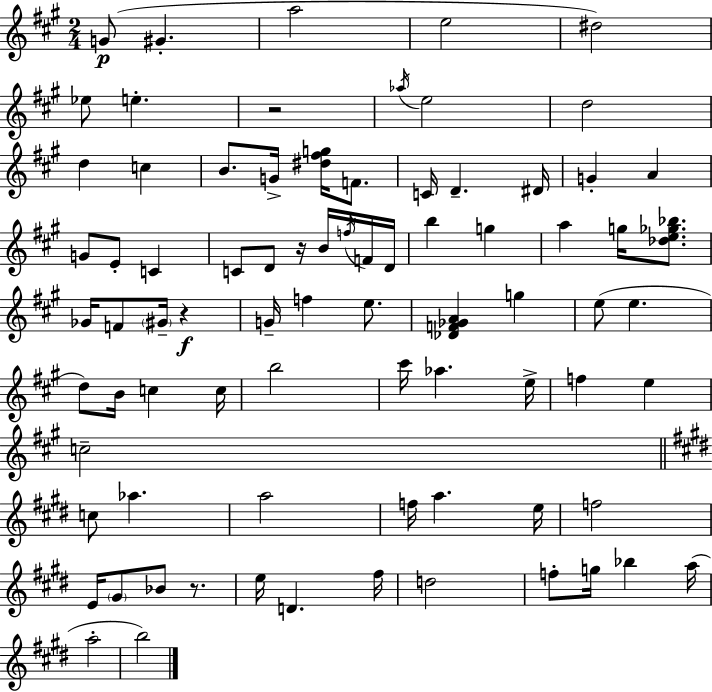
{
  \clef treble
  \numericTimeSignature
  \time 2/4
  \key a \major
  g'8(\p gis'4.-. | a''2 | e''2 | dis''2) | \break ees''8 e''4.-. | r2 | \acciaccatura { aes''16 } e''2 | d''2 | \break d''4 c''4 | b'8. g'16-> <dis'' fis'' g''>16 f'8. | c'16 d'4.-- dis'16 | g'4-. a'4 | \break g'8 e'8-. c'4 | c'8 d'8 r16 b'16 \acciaccatura { f''16 } f'16 d'16 | b''4 g''4 | a''4 g''16 <des'' e'' ges'' bes''>8. | \break ges'16 f'8 \parenthesize gis'16-- r4\f | g'16-- f''4 e''8. | <des' f' ges' a'>4 g''4 | e''8( e''4. | \break d''8) b'16 c''4 c''16 | b''2 | cis'''16 aes''4. e''16-> | f''4 e''4 | \break c''2-- | \bar "||" \break \key e \major c''8 aes''4. | a''2 | f''16 a''4. e''16 | f''2 | \break e'16 \parenthesize gis'8 bes'8 r8. | e''16 d'4. fis''16 | d''2 | f''8-. g''16 bes''4 a''16( | \break a''2-. | b''2) | \bar "|."
}